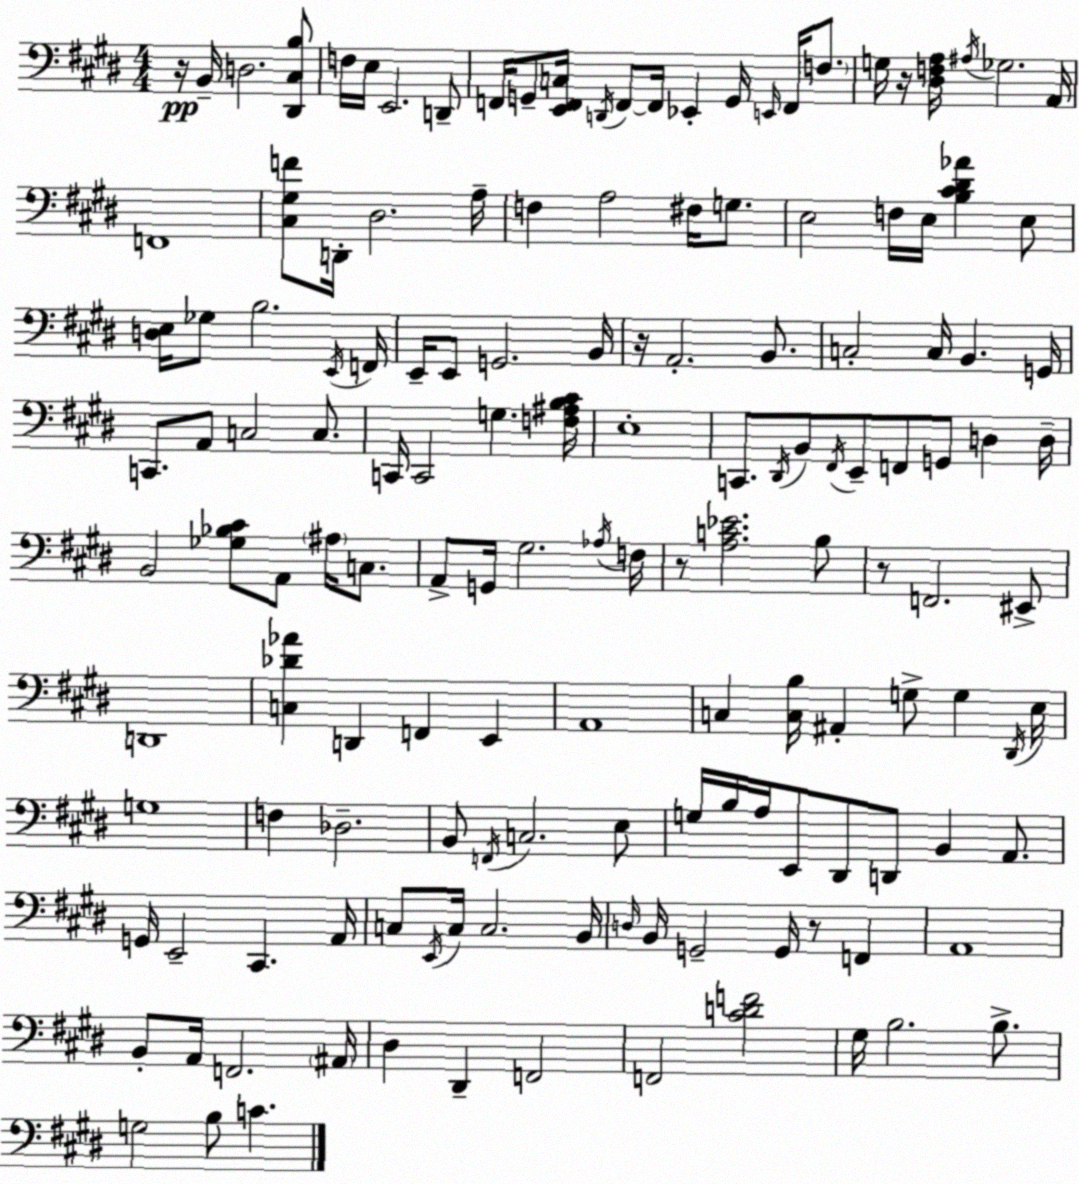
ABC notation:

X:1
T:
M:4/4
L:1/8
K:E clef=bass
!pp!z/2 !tenuto!B,,/2 =D,6 [^D,,C,B,] | =F,/2 E,/2 E,,6 !tenuto!=D,, | =F,,/2 !tenuto!=G,, [E,,=F,,=C,]/2 {/=D,,/2} =F,,- =F,,/2 ._E,,2 =G,,/2 {=E,,/2} =F,,/2 =F,3/2 | =G,/2 z/2 [D,=F,A,]/2 {/^A,/2} _G,6 =A,,/2 |
=F,,8 | [C,G,=F] .=D,,/2 ^D,6 !tenuto!A,/2 | =F,2 A,4 ^F,/2 =G,3/2 | E,4 =F,/2 E,/2 [B,CD_A]2 E, |
[=D,E,]/2 _G, B,6 {/E,,/2} =F,,/2 | !tenuto!E,,/2 E,, =G,,6 B,,/2 | z/2 .A,,6 B,,3/2 | .=C,4 =C,/2 B,,3 =G,,/2 |
=C,,3/2 A,, =C,4 =C,3/2 | =C,,/2 =C,,4 =G,3 [=F,^A,B,^C]/2 | .E,8 | =C,,3/2 {/D,,/2} B,, {/F,,/2} !tenuto!E,, =F,, =G,, =D,2 !tenuto!=D,/2 |
B,,4 [_G,_B,C] A,, ^A,/2 =C,3/2 | !accent!A,, =G,,/2 ^G,6 {/_A,/2} =F,/2 | z [A,=C_E]6 B, | z =F,,6 !accent!^E,, |
=D,,8 | [=C,_D_A]2 =D,,2 =F,,2 E,,2 | A,,8 | =C,2 [=C,B,]/2 .^A,,2 !accent!=G, =G,2 {/D,,/2} E,/2 |
=G,8 | =F,2 !tenuto!_D,6 | B,, {/=F,,/2} =C,6 E, | =G,/2 B,/2 A,/2 E,, D,, =D,, B,,2 A,,3/2 |
=G,,/2 !tenuto!E,,4 C,,3 A,,/2 | =C, {/E,,/2} =C,/2 =C,6 B,,/2 | {=D,/2} B,,/2 !tenuto!=G,,4 =G,,/2 z =F,,2 | A,,8 |
.B,, A,,/2 =F,,6 ^A,,/2 | D,2 !tenuto!D,,2 =F,,4 | =F,,4 [C=D=F]4 | G,/2 B,6 !accent!B,3/2 |
=G,4 B, =C3 |]